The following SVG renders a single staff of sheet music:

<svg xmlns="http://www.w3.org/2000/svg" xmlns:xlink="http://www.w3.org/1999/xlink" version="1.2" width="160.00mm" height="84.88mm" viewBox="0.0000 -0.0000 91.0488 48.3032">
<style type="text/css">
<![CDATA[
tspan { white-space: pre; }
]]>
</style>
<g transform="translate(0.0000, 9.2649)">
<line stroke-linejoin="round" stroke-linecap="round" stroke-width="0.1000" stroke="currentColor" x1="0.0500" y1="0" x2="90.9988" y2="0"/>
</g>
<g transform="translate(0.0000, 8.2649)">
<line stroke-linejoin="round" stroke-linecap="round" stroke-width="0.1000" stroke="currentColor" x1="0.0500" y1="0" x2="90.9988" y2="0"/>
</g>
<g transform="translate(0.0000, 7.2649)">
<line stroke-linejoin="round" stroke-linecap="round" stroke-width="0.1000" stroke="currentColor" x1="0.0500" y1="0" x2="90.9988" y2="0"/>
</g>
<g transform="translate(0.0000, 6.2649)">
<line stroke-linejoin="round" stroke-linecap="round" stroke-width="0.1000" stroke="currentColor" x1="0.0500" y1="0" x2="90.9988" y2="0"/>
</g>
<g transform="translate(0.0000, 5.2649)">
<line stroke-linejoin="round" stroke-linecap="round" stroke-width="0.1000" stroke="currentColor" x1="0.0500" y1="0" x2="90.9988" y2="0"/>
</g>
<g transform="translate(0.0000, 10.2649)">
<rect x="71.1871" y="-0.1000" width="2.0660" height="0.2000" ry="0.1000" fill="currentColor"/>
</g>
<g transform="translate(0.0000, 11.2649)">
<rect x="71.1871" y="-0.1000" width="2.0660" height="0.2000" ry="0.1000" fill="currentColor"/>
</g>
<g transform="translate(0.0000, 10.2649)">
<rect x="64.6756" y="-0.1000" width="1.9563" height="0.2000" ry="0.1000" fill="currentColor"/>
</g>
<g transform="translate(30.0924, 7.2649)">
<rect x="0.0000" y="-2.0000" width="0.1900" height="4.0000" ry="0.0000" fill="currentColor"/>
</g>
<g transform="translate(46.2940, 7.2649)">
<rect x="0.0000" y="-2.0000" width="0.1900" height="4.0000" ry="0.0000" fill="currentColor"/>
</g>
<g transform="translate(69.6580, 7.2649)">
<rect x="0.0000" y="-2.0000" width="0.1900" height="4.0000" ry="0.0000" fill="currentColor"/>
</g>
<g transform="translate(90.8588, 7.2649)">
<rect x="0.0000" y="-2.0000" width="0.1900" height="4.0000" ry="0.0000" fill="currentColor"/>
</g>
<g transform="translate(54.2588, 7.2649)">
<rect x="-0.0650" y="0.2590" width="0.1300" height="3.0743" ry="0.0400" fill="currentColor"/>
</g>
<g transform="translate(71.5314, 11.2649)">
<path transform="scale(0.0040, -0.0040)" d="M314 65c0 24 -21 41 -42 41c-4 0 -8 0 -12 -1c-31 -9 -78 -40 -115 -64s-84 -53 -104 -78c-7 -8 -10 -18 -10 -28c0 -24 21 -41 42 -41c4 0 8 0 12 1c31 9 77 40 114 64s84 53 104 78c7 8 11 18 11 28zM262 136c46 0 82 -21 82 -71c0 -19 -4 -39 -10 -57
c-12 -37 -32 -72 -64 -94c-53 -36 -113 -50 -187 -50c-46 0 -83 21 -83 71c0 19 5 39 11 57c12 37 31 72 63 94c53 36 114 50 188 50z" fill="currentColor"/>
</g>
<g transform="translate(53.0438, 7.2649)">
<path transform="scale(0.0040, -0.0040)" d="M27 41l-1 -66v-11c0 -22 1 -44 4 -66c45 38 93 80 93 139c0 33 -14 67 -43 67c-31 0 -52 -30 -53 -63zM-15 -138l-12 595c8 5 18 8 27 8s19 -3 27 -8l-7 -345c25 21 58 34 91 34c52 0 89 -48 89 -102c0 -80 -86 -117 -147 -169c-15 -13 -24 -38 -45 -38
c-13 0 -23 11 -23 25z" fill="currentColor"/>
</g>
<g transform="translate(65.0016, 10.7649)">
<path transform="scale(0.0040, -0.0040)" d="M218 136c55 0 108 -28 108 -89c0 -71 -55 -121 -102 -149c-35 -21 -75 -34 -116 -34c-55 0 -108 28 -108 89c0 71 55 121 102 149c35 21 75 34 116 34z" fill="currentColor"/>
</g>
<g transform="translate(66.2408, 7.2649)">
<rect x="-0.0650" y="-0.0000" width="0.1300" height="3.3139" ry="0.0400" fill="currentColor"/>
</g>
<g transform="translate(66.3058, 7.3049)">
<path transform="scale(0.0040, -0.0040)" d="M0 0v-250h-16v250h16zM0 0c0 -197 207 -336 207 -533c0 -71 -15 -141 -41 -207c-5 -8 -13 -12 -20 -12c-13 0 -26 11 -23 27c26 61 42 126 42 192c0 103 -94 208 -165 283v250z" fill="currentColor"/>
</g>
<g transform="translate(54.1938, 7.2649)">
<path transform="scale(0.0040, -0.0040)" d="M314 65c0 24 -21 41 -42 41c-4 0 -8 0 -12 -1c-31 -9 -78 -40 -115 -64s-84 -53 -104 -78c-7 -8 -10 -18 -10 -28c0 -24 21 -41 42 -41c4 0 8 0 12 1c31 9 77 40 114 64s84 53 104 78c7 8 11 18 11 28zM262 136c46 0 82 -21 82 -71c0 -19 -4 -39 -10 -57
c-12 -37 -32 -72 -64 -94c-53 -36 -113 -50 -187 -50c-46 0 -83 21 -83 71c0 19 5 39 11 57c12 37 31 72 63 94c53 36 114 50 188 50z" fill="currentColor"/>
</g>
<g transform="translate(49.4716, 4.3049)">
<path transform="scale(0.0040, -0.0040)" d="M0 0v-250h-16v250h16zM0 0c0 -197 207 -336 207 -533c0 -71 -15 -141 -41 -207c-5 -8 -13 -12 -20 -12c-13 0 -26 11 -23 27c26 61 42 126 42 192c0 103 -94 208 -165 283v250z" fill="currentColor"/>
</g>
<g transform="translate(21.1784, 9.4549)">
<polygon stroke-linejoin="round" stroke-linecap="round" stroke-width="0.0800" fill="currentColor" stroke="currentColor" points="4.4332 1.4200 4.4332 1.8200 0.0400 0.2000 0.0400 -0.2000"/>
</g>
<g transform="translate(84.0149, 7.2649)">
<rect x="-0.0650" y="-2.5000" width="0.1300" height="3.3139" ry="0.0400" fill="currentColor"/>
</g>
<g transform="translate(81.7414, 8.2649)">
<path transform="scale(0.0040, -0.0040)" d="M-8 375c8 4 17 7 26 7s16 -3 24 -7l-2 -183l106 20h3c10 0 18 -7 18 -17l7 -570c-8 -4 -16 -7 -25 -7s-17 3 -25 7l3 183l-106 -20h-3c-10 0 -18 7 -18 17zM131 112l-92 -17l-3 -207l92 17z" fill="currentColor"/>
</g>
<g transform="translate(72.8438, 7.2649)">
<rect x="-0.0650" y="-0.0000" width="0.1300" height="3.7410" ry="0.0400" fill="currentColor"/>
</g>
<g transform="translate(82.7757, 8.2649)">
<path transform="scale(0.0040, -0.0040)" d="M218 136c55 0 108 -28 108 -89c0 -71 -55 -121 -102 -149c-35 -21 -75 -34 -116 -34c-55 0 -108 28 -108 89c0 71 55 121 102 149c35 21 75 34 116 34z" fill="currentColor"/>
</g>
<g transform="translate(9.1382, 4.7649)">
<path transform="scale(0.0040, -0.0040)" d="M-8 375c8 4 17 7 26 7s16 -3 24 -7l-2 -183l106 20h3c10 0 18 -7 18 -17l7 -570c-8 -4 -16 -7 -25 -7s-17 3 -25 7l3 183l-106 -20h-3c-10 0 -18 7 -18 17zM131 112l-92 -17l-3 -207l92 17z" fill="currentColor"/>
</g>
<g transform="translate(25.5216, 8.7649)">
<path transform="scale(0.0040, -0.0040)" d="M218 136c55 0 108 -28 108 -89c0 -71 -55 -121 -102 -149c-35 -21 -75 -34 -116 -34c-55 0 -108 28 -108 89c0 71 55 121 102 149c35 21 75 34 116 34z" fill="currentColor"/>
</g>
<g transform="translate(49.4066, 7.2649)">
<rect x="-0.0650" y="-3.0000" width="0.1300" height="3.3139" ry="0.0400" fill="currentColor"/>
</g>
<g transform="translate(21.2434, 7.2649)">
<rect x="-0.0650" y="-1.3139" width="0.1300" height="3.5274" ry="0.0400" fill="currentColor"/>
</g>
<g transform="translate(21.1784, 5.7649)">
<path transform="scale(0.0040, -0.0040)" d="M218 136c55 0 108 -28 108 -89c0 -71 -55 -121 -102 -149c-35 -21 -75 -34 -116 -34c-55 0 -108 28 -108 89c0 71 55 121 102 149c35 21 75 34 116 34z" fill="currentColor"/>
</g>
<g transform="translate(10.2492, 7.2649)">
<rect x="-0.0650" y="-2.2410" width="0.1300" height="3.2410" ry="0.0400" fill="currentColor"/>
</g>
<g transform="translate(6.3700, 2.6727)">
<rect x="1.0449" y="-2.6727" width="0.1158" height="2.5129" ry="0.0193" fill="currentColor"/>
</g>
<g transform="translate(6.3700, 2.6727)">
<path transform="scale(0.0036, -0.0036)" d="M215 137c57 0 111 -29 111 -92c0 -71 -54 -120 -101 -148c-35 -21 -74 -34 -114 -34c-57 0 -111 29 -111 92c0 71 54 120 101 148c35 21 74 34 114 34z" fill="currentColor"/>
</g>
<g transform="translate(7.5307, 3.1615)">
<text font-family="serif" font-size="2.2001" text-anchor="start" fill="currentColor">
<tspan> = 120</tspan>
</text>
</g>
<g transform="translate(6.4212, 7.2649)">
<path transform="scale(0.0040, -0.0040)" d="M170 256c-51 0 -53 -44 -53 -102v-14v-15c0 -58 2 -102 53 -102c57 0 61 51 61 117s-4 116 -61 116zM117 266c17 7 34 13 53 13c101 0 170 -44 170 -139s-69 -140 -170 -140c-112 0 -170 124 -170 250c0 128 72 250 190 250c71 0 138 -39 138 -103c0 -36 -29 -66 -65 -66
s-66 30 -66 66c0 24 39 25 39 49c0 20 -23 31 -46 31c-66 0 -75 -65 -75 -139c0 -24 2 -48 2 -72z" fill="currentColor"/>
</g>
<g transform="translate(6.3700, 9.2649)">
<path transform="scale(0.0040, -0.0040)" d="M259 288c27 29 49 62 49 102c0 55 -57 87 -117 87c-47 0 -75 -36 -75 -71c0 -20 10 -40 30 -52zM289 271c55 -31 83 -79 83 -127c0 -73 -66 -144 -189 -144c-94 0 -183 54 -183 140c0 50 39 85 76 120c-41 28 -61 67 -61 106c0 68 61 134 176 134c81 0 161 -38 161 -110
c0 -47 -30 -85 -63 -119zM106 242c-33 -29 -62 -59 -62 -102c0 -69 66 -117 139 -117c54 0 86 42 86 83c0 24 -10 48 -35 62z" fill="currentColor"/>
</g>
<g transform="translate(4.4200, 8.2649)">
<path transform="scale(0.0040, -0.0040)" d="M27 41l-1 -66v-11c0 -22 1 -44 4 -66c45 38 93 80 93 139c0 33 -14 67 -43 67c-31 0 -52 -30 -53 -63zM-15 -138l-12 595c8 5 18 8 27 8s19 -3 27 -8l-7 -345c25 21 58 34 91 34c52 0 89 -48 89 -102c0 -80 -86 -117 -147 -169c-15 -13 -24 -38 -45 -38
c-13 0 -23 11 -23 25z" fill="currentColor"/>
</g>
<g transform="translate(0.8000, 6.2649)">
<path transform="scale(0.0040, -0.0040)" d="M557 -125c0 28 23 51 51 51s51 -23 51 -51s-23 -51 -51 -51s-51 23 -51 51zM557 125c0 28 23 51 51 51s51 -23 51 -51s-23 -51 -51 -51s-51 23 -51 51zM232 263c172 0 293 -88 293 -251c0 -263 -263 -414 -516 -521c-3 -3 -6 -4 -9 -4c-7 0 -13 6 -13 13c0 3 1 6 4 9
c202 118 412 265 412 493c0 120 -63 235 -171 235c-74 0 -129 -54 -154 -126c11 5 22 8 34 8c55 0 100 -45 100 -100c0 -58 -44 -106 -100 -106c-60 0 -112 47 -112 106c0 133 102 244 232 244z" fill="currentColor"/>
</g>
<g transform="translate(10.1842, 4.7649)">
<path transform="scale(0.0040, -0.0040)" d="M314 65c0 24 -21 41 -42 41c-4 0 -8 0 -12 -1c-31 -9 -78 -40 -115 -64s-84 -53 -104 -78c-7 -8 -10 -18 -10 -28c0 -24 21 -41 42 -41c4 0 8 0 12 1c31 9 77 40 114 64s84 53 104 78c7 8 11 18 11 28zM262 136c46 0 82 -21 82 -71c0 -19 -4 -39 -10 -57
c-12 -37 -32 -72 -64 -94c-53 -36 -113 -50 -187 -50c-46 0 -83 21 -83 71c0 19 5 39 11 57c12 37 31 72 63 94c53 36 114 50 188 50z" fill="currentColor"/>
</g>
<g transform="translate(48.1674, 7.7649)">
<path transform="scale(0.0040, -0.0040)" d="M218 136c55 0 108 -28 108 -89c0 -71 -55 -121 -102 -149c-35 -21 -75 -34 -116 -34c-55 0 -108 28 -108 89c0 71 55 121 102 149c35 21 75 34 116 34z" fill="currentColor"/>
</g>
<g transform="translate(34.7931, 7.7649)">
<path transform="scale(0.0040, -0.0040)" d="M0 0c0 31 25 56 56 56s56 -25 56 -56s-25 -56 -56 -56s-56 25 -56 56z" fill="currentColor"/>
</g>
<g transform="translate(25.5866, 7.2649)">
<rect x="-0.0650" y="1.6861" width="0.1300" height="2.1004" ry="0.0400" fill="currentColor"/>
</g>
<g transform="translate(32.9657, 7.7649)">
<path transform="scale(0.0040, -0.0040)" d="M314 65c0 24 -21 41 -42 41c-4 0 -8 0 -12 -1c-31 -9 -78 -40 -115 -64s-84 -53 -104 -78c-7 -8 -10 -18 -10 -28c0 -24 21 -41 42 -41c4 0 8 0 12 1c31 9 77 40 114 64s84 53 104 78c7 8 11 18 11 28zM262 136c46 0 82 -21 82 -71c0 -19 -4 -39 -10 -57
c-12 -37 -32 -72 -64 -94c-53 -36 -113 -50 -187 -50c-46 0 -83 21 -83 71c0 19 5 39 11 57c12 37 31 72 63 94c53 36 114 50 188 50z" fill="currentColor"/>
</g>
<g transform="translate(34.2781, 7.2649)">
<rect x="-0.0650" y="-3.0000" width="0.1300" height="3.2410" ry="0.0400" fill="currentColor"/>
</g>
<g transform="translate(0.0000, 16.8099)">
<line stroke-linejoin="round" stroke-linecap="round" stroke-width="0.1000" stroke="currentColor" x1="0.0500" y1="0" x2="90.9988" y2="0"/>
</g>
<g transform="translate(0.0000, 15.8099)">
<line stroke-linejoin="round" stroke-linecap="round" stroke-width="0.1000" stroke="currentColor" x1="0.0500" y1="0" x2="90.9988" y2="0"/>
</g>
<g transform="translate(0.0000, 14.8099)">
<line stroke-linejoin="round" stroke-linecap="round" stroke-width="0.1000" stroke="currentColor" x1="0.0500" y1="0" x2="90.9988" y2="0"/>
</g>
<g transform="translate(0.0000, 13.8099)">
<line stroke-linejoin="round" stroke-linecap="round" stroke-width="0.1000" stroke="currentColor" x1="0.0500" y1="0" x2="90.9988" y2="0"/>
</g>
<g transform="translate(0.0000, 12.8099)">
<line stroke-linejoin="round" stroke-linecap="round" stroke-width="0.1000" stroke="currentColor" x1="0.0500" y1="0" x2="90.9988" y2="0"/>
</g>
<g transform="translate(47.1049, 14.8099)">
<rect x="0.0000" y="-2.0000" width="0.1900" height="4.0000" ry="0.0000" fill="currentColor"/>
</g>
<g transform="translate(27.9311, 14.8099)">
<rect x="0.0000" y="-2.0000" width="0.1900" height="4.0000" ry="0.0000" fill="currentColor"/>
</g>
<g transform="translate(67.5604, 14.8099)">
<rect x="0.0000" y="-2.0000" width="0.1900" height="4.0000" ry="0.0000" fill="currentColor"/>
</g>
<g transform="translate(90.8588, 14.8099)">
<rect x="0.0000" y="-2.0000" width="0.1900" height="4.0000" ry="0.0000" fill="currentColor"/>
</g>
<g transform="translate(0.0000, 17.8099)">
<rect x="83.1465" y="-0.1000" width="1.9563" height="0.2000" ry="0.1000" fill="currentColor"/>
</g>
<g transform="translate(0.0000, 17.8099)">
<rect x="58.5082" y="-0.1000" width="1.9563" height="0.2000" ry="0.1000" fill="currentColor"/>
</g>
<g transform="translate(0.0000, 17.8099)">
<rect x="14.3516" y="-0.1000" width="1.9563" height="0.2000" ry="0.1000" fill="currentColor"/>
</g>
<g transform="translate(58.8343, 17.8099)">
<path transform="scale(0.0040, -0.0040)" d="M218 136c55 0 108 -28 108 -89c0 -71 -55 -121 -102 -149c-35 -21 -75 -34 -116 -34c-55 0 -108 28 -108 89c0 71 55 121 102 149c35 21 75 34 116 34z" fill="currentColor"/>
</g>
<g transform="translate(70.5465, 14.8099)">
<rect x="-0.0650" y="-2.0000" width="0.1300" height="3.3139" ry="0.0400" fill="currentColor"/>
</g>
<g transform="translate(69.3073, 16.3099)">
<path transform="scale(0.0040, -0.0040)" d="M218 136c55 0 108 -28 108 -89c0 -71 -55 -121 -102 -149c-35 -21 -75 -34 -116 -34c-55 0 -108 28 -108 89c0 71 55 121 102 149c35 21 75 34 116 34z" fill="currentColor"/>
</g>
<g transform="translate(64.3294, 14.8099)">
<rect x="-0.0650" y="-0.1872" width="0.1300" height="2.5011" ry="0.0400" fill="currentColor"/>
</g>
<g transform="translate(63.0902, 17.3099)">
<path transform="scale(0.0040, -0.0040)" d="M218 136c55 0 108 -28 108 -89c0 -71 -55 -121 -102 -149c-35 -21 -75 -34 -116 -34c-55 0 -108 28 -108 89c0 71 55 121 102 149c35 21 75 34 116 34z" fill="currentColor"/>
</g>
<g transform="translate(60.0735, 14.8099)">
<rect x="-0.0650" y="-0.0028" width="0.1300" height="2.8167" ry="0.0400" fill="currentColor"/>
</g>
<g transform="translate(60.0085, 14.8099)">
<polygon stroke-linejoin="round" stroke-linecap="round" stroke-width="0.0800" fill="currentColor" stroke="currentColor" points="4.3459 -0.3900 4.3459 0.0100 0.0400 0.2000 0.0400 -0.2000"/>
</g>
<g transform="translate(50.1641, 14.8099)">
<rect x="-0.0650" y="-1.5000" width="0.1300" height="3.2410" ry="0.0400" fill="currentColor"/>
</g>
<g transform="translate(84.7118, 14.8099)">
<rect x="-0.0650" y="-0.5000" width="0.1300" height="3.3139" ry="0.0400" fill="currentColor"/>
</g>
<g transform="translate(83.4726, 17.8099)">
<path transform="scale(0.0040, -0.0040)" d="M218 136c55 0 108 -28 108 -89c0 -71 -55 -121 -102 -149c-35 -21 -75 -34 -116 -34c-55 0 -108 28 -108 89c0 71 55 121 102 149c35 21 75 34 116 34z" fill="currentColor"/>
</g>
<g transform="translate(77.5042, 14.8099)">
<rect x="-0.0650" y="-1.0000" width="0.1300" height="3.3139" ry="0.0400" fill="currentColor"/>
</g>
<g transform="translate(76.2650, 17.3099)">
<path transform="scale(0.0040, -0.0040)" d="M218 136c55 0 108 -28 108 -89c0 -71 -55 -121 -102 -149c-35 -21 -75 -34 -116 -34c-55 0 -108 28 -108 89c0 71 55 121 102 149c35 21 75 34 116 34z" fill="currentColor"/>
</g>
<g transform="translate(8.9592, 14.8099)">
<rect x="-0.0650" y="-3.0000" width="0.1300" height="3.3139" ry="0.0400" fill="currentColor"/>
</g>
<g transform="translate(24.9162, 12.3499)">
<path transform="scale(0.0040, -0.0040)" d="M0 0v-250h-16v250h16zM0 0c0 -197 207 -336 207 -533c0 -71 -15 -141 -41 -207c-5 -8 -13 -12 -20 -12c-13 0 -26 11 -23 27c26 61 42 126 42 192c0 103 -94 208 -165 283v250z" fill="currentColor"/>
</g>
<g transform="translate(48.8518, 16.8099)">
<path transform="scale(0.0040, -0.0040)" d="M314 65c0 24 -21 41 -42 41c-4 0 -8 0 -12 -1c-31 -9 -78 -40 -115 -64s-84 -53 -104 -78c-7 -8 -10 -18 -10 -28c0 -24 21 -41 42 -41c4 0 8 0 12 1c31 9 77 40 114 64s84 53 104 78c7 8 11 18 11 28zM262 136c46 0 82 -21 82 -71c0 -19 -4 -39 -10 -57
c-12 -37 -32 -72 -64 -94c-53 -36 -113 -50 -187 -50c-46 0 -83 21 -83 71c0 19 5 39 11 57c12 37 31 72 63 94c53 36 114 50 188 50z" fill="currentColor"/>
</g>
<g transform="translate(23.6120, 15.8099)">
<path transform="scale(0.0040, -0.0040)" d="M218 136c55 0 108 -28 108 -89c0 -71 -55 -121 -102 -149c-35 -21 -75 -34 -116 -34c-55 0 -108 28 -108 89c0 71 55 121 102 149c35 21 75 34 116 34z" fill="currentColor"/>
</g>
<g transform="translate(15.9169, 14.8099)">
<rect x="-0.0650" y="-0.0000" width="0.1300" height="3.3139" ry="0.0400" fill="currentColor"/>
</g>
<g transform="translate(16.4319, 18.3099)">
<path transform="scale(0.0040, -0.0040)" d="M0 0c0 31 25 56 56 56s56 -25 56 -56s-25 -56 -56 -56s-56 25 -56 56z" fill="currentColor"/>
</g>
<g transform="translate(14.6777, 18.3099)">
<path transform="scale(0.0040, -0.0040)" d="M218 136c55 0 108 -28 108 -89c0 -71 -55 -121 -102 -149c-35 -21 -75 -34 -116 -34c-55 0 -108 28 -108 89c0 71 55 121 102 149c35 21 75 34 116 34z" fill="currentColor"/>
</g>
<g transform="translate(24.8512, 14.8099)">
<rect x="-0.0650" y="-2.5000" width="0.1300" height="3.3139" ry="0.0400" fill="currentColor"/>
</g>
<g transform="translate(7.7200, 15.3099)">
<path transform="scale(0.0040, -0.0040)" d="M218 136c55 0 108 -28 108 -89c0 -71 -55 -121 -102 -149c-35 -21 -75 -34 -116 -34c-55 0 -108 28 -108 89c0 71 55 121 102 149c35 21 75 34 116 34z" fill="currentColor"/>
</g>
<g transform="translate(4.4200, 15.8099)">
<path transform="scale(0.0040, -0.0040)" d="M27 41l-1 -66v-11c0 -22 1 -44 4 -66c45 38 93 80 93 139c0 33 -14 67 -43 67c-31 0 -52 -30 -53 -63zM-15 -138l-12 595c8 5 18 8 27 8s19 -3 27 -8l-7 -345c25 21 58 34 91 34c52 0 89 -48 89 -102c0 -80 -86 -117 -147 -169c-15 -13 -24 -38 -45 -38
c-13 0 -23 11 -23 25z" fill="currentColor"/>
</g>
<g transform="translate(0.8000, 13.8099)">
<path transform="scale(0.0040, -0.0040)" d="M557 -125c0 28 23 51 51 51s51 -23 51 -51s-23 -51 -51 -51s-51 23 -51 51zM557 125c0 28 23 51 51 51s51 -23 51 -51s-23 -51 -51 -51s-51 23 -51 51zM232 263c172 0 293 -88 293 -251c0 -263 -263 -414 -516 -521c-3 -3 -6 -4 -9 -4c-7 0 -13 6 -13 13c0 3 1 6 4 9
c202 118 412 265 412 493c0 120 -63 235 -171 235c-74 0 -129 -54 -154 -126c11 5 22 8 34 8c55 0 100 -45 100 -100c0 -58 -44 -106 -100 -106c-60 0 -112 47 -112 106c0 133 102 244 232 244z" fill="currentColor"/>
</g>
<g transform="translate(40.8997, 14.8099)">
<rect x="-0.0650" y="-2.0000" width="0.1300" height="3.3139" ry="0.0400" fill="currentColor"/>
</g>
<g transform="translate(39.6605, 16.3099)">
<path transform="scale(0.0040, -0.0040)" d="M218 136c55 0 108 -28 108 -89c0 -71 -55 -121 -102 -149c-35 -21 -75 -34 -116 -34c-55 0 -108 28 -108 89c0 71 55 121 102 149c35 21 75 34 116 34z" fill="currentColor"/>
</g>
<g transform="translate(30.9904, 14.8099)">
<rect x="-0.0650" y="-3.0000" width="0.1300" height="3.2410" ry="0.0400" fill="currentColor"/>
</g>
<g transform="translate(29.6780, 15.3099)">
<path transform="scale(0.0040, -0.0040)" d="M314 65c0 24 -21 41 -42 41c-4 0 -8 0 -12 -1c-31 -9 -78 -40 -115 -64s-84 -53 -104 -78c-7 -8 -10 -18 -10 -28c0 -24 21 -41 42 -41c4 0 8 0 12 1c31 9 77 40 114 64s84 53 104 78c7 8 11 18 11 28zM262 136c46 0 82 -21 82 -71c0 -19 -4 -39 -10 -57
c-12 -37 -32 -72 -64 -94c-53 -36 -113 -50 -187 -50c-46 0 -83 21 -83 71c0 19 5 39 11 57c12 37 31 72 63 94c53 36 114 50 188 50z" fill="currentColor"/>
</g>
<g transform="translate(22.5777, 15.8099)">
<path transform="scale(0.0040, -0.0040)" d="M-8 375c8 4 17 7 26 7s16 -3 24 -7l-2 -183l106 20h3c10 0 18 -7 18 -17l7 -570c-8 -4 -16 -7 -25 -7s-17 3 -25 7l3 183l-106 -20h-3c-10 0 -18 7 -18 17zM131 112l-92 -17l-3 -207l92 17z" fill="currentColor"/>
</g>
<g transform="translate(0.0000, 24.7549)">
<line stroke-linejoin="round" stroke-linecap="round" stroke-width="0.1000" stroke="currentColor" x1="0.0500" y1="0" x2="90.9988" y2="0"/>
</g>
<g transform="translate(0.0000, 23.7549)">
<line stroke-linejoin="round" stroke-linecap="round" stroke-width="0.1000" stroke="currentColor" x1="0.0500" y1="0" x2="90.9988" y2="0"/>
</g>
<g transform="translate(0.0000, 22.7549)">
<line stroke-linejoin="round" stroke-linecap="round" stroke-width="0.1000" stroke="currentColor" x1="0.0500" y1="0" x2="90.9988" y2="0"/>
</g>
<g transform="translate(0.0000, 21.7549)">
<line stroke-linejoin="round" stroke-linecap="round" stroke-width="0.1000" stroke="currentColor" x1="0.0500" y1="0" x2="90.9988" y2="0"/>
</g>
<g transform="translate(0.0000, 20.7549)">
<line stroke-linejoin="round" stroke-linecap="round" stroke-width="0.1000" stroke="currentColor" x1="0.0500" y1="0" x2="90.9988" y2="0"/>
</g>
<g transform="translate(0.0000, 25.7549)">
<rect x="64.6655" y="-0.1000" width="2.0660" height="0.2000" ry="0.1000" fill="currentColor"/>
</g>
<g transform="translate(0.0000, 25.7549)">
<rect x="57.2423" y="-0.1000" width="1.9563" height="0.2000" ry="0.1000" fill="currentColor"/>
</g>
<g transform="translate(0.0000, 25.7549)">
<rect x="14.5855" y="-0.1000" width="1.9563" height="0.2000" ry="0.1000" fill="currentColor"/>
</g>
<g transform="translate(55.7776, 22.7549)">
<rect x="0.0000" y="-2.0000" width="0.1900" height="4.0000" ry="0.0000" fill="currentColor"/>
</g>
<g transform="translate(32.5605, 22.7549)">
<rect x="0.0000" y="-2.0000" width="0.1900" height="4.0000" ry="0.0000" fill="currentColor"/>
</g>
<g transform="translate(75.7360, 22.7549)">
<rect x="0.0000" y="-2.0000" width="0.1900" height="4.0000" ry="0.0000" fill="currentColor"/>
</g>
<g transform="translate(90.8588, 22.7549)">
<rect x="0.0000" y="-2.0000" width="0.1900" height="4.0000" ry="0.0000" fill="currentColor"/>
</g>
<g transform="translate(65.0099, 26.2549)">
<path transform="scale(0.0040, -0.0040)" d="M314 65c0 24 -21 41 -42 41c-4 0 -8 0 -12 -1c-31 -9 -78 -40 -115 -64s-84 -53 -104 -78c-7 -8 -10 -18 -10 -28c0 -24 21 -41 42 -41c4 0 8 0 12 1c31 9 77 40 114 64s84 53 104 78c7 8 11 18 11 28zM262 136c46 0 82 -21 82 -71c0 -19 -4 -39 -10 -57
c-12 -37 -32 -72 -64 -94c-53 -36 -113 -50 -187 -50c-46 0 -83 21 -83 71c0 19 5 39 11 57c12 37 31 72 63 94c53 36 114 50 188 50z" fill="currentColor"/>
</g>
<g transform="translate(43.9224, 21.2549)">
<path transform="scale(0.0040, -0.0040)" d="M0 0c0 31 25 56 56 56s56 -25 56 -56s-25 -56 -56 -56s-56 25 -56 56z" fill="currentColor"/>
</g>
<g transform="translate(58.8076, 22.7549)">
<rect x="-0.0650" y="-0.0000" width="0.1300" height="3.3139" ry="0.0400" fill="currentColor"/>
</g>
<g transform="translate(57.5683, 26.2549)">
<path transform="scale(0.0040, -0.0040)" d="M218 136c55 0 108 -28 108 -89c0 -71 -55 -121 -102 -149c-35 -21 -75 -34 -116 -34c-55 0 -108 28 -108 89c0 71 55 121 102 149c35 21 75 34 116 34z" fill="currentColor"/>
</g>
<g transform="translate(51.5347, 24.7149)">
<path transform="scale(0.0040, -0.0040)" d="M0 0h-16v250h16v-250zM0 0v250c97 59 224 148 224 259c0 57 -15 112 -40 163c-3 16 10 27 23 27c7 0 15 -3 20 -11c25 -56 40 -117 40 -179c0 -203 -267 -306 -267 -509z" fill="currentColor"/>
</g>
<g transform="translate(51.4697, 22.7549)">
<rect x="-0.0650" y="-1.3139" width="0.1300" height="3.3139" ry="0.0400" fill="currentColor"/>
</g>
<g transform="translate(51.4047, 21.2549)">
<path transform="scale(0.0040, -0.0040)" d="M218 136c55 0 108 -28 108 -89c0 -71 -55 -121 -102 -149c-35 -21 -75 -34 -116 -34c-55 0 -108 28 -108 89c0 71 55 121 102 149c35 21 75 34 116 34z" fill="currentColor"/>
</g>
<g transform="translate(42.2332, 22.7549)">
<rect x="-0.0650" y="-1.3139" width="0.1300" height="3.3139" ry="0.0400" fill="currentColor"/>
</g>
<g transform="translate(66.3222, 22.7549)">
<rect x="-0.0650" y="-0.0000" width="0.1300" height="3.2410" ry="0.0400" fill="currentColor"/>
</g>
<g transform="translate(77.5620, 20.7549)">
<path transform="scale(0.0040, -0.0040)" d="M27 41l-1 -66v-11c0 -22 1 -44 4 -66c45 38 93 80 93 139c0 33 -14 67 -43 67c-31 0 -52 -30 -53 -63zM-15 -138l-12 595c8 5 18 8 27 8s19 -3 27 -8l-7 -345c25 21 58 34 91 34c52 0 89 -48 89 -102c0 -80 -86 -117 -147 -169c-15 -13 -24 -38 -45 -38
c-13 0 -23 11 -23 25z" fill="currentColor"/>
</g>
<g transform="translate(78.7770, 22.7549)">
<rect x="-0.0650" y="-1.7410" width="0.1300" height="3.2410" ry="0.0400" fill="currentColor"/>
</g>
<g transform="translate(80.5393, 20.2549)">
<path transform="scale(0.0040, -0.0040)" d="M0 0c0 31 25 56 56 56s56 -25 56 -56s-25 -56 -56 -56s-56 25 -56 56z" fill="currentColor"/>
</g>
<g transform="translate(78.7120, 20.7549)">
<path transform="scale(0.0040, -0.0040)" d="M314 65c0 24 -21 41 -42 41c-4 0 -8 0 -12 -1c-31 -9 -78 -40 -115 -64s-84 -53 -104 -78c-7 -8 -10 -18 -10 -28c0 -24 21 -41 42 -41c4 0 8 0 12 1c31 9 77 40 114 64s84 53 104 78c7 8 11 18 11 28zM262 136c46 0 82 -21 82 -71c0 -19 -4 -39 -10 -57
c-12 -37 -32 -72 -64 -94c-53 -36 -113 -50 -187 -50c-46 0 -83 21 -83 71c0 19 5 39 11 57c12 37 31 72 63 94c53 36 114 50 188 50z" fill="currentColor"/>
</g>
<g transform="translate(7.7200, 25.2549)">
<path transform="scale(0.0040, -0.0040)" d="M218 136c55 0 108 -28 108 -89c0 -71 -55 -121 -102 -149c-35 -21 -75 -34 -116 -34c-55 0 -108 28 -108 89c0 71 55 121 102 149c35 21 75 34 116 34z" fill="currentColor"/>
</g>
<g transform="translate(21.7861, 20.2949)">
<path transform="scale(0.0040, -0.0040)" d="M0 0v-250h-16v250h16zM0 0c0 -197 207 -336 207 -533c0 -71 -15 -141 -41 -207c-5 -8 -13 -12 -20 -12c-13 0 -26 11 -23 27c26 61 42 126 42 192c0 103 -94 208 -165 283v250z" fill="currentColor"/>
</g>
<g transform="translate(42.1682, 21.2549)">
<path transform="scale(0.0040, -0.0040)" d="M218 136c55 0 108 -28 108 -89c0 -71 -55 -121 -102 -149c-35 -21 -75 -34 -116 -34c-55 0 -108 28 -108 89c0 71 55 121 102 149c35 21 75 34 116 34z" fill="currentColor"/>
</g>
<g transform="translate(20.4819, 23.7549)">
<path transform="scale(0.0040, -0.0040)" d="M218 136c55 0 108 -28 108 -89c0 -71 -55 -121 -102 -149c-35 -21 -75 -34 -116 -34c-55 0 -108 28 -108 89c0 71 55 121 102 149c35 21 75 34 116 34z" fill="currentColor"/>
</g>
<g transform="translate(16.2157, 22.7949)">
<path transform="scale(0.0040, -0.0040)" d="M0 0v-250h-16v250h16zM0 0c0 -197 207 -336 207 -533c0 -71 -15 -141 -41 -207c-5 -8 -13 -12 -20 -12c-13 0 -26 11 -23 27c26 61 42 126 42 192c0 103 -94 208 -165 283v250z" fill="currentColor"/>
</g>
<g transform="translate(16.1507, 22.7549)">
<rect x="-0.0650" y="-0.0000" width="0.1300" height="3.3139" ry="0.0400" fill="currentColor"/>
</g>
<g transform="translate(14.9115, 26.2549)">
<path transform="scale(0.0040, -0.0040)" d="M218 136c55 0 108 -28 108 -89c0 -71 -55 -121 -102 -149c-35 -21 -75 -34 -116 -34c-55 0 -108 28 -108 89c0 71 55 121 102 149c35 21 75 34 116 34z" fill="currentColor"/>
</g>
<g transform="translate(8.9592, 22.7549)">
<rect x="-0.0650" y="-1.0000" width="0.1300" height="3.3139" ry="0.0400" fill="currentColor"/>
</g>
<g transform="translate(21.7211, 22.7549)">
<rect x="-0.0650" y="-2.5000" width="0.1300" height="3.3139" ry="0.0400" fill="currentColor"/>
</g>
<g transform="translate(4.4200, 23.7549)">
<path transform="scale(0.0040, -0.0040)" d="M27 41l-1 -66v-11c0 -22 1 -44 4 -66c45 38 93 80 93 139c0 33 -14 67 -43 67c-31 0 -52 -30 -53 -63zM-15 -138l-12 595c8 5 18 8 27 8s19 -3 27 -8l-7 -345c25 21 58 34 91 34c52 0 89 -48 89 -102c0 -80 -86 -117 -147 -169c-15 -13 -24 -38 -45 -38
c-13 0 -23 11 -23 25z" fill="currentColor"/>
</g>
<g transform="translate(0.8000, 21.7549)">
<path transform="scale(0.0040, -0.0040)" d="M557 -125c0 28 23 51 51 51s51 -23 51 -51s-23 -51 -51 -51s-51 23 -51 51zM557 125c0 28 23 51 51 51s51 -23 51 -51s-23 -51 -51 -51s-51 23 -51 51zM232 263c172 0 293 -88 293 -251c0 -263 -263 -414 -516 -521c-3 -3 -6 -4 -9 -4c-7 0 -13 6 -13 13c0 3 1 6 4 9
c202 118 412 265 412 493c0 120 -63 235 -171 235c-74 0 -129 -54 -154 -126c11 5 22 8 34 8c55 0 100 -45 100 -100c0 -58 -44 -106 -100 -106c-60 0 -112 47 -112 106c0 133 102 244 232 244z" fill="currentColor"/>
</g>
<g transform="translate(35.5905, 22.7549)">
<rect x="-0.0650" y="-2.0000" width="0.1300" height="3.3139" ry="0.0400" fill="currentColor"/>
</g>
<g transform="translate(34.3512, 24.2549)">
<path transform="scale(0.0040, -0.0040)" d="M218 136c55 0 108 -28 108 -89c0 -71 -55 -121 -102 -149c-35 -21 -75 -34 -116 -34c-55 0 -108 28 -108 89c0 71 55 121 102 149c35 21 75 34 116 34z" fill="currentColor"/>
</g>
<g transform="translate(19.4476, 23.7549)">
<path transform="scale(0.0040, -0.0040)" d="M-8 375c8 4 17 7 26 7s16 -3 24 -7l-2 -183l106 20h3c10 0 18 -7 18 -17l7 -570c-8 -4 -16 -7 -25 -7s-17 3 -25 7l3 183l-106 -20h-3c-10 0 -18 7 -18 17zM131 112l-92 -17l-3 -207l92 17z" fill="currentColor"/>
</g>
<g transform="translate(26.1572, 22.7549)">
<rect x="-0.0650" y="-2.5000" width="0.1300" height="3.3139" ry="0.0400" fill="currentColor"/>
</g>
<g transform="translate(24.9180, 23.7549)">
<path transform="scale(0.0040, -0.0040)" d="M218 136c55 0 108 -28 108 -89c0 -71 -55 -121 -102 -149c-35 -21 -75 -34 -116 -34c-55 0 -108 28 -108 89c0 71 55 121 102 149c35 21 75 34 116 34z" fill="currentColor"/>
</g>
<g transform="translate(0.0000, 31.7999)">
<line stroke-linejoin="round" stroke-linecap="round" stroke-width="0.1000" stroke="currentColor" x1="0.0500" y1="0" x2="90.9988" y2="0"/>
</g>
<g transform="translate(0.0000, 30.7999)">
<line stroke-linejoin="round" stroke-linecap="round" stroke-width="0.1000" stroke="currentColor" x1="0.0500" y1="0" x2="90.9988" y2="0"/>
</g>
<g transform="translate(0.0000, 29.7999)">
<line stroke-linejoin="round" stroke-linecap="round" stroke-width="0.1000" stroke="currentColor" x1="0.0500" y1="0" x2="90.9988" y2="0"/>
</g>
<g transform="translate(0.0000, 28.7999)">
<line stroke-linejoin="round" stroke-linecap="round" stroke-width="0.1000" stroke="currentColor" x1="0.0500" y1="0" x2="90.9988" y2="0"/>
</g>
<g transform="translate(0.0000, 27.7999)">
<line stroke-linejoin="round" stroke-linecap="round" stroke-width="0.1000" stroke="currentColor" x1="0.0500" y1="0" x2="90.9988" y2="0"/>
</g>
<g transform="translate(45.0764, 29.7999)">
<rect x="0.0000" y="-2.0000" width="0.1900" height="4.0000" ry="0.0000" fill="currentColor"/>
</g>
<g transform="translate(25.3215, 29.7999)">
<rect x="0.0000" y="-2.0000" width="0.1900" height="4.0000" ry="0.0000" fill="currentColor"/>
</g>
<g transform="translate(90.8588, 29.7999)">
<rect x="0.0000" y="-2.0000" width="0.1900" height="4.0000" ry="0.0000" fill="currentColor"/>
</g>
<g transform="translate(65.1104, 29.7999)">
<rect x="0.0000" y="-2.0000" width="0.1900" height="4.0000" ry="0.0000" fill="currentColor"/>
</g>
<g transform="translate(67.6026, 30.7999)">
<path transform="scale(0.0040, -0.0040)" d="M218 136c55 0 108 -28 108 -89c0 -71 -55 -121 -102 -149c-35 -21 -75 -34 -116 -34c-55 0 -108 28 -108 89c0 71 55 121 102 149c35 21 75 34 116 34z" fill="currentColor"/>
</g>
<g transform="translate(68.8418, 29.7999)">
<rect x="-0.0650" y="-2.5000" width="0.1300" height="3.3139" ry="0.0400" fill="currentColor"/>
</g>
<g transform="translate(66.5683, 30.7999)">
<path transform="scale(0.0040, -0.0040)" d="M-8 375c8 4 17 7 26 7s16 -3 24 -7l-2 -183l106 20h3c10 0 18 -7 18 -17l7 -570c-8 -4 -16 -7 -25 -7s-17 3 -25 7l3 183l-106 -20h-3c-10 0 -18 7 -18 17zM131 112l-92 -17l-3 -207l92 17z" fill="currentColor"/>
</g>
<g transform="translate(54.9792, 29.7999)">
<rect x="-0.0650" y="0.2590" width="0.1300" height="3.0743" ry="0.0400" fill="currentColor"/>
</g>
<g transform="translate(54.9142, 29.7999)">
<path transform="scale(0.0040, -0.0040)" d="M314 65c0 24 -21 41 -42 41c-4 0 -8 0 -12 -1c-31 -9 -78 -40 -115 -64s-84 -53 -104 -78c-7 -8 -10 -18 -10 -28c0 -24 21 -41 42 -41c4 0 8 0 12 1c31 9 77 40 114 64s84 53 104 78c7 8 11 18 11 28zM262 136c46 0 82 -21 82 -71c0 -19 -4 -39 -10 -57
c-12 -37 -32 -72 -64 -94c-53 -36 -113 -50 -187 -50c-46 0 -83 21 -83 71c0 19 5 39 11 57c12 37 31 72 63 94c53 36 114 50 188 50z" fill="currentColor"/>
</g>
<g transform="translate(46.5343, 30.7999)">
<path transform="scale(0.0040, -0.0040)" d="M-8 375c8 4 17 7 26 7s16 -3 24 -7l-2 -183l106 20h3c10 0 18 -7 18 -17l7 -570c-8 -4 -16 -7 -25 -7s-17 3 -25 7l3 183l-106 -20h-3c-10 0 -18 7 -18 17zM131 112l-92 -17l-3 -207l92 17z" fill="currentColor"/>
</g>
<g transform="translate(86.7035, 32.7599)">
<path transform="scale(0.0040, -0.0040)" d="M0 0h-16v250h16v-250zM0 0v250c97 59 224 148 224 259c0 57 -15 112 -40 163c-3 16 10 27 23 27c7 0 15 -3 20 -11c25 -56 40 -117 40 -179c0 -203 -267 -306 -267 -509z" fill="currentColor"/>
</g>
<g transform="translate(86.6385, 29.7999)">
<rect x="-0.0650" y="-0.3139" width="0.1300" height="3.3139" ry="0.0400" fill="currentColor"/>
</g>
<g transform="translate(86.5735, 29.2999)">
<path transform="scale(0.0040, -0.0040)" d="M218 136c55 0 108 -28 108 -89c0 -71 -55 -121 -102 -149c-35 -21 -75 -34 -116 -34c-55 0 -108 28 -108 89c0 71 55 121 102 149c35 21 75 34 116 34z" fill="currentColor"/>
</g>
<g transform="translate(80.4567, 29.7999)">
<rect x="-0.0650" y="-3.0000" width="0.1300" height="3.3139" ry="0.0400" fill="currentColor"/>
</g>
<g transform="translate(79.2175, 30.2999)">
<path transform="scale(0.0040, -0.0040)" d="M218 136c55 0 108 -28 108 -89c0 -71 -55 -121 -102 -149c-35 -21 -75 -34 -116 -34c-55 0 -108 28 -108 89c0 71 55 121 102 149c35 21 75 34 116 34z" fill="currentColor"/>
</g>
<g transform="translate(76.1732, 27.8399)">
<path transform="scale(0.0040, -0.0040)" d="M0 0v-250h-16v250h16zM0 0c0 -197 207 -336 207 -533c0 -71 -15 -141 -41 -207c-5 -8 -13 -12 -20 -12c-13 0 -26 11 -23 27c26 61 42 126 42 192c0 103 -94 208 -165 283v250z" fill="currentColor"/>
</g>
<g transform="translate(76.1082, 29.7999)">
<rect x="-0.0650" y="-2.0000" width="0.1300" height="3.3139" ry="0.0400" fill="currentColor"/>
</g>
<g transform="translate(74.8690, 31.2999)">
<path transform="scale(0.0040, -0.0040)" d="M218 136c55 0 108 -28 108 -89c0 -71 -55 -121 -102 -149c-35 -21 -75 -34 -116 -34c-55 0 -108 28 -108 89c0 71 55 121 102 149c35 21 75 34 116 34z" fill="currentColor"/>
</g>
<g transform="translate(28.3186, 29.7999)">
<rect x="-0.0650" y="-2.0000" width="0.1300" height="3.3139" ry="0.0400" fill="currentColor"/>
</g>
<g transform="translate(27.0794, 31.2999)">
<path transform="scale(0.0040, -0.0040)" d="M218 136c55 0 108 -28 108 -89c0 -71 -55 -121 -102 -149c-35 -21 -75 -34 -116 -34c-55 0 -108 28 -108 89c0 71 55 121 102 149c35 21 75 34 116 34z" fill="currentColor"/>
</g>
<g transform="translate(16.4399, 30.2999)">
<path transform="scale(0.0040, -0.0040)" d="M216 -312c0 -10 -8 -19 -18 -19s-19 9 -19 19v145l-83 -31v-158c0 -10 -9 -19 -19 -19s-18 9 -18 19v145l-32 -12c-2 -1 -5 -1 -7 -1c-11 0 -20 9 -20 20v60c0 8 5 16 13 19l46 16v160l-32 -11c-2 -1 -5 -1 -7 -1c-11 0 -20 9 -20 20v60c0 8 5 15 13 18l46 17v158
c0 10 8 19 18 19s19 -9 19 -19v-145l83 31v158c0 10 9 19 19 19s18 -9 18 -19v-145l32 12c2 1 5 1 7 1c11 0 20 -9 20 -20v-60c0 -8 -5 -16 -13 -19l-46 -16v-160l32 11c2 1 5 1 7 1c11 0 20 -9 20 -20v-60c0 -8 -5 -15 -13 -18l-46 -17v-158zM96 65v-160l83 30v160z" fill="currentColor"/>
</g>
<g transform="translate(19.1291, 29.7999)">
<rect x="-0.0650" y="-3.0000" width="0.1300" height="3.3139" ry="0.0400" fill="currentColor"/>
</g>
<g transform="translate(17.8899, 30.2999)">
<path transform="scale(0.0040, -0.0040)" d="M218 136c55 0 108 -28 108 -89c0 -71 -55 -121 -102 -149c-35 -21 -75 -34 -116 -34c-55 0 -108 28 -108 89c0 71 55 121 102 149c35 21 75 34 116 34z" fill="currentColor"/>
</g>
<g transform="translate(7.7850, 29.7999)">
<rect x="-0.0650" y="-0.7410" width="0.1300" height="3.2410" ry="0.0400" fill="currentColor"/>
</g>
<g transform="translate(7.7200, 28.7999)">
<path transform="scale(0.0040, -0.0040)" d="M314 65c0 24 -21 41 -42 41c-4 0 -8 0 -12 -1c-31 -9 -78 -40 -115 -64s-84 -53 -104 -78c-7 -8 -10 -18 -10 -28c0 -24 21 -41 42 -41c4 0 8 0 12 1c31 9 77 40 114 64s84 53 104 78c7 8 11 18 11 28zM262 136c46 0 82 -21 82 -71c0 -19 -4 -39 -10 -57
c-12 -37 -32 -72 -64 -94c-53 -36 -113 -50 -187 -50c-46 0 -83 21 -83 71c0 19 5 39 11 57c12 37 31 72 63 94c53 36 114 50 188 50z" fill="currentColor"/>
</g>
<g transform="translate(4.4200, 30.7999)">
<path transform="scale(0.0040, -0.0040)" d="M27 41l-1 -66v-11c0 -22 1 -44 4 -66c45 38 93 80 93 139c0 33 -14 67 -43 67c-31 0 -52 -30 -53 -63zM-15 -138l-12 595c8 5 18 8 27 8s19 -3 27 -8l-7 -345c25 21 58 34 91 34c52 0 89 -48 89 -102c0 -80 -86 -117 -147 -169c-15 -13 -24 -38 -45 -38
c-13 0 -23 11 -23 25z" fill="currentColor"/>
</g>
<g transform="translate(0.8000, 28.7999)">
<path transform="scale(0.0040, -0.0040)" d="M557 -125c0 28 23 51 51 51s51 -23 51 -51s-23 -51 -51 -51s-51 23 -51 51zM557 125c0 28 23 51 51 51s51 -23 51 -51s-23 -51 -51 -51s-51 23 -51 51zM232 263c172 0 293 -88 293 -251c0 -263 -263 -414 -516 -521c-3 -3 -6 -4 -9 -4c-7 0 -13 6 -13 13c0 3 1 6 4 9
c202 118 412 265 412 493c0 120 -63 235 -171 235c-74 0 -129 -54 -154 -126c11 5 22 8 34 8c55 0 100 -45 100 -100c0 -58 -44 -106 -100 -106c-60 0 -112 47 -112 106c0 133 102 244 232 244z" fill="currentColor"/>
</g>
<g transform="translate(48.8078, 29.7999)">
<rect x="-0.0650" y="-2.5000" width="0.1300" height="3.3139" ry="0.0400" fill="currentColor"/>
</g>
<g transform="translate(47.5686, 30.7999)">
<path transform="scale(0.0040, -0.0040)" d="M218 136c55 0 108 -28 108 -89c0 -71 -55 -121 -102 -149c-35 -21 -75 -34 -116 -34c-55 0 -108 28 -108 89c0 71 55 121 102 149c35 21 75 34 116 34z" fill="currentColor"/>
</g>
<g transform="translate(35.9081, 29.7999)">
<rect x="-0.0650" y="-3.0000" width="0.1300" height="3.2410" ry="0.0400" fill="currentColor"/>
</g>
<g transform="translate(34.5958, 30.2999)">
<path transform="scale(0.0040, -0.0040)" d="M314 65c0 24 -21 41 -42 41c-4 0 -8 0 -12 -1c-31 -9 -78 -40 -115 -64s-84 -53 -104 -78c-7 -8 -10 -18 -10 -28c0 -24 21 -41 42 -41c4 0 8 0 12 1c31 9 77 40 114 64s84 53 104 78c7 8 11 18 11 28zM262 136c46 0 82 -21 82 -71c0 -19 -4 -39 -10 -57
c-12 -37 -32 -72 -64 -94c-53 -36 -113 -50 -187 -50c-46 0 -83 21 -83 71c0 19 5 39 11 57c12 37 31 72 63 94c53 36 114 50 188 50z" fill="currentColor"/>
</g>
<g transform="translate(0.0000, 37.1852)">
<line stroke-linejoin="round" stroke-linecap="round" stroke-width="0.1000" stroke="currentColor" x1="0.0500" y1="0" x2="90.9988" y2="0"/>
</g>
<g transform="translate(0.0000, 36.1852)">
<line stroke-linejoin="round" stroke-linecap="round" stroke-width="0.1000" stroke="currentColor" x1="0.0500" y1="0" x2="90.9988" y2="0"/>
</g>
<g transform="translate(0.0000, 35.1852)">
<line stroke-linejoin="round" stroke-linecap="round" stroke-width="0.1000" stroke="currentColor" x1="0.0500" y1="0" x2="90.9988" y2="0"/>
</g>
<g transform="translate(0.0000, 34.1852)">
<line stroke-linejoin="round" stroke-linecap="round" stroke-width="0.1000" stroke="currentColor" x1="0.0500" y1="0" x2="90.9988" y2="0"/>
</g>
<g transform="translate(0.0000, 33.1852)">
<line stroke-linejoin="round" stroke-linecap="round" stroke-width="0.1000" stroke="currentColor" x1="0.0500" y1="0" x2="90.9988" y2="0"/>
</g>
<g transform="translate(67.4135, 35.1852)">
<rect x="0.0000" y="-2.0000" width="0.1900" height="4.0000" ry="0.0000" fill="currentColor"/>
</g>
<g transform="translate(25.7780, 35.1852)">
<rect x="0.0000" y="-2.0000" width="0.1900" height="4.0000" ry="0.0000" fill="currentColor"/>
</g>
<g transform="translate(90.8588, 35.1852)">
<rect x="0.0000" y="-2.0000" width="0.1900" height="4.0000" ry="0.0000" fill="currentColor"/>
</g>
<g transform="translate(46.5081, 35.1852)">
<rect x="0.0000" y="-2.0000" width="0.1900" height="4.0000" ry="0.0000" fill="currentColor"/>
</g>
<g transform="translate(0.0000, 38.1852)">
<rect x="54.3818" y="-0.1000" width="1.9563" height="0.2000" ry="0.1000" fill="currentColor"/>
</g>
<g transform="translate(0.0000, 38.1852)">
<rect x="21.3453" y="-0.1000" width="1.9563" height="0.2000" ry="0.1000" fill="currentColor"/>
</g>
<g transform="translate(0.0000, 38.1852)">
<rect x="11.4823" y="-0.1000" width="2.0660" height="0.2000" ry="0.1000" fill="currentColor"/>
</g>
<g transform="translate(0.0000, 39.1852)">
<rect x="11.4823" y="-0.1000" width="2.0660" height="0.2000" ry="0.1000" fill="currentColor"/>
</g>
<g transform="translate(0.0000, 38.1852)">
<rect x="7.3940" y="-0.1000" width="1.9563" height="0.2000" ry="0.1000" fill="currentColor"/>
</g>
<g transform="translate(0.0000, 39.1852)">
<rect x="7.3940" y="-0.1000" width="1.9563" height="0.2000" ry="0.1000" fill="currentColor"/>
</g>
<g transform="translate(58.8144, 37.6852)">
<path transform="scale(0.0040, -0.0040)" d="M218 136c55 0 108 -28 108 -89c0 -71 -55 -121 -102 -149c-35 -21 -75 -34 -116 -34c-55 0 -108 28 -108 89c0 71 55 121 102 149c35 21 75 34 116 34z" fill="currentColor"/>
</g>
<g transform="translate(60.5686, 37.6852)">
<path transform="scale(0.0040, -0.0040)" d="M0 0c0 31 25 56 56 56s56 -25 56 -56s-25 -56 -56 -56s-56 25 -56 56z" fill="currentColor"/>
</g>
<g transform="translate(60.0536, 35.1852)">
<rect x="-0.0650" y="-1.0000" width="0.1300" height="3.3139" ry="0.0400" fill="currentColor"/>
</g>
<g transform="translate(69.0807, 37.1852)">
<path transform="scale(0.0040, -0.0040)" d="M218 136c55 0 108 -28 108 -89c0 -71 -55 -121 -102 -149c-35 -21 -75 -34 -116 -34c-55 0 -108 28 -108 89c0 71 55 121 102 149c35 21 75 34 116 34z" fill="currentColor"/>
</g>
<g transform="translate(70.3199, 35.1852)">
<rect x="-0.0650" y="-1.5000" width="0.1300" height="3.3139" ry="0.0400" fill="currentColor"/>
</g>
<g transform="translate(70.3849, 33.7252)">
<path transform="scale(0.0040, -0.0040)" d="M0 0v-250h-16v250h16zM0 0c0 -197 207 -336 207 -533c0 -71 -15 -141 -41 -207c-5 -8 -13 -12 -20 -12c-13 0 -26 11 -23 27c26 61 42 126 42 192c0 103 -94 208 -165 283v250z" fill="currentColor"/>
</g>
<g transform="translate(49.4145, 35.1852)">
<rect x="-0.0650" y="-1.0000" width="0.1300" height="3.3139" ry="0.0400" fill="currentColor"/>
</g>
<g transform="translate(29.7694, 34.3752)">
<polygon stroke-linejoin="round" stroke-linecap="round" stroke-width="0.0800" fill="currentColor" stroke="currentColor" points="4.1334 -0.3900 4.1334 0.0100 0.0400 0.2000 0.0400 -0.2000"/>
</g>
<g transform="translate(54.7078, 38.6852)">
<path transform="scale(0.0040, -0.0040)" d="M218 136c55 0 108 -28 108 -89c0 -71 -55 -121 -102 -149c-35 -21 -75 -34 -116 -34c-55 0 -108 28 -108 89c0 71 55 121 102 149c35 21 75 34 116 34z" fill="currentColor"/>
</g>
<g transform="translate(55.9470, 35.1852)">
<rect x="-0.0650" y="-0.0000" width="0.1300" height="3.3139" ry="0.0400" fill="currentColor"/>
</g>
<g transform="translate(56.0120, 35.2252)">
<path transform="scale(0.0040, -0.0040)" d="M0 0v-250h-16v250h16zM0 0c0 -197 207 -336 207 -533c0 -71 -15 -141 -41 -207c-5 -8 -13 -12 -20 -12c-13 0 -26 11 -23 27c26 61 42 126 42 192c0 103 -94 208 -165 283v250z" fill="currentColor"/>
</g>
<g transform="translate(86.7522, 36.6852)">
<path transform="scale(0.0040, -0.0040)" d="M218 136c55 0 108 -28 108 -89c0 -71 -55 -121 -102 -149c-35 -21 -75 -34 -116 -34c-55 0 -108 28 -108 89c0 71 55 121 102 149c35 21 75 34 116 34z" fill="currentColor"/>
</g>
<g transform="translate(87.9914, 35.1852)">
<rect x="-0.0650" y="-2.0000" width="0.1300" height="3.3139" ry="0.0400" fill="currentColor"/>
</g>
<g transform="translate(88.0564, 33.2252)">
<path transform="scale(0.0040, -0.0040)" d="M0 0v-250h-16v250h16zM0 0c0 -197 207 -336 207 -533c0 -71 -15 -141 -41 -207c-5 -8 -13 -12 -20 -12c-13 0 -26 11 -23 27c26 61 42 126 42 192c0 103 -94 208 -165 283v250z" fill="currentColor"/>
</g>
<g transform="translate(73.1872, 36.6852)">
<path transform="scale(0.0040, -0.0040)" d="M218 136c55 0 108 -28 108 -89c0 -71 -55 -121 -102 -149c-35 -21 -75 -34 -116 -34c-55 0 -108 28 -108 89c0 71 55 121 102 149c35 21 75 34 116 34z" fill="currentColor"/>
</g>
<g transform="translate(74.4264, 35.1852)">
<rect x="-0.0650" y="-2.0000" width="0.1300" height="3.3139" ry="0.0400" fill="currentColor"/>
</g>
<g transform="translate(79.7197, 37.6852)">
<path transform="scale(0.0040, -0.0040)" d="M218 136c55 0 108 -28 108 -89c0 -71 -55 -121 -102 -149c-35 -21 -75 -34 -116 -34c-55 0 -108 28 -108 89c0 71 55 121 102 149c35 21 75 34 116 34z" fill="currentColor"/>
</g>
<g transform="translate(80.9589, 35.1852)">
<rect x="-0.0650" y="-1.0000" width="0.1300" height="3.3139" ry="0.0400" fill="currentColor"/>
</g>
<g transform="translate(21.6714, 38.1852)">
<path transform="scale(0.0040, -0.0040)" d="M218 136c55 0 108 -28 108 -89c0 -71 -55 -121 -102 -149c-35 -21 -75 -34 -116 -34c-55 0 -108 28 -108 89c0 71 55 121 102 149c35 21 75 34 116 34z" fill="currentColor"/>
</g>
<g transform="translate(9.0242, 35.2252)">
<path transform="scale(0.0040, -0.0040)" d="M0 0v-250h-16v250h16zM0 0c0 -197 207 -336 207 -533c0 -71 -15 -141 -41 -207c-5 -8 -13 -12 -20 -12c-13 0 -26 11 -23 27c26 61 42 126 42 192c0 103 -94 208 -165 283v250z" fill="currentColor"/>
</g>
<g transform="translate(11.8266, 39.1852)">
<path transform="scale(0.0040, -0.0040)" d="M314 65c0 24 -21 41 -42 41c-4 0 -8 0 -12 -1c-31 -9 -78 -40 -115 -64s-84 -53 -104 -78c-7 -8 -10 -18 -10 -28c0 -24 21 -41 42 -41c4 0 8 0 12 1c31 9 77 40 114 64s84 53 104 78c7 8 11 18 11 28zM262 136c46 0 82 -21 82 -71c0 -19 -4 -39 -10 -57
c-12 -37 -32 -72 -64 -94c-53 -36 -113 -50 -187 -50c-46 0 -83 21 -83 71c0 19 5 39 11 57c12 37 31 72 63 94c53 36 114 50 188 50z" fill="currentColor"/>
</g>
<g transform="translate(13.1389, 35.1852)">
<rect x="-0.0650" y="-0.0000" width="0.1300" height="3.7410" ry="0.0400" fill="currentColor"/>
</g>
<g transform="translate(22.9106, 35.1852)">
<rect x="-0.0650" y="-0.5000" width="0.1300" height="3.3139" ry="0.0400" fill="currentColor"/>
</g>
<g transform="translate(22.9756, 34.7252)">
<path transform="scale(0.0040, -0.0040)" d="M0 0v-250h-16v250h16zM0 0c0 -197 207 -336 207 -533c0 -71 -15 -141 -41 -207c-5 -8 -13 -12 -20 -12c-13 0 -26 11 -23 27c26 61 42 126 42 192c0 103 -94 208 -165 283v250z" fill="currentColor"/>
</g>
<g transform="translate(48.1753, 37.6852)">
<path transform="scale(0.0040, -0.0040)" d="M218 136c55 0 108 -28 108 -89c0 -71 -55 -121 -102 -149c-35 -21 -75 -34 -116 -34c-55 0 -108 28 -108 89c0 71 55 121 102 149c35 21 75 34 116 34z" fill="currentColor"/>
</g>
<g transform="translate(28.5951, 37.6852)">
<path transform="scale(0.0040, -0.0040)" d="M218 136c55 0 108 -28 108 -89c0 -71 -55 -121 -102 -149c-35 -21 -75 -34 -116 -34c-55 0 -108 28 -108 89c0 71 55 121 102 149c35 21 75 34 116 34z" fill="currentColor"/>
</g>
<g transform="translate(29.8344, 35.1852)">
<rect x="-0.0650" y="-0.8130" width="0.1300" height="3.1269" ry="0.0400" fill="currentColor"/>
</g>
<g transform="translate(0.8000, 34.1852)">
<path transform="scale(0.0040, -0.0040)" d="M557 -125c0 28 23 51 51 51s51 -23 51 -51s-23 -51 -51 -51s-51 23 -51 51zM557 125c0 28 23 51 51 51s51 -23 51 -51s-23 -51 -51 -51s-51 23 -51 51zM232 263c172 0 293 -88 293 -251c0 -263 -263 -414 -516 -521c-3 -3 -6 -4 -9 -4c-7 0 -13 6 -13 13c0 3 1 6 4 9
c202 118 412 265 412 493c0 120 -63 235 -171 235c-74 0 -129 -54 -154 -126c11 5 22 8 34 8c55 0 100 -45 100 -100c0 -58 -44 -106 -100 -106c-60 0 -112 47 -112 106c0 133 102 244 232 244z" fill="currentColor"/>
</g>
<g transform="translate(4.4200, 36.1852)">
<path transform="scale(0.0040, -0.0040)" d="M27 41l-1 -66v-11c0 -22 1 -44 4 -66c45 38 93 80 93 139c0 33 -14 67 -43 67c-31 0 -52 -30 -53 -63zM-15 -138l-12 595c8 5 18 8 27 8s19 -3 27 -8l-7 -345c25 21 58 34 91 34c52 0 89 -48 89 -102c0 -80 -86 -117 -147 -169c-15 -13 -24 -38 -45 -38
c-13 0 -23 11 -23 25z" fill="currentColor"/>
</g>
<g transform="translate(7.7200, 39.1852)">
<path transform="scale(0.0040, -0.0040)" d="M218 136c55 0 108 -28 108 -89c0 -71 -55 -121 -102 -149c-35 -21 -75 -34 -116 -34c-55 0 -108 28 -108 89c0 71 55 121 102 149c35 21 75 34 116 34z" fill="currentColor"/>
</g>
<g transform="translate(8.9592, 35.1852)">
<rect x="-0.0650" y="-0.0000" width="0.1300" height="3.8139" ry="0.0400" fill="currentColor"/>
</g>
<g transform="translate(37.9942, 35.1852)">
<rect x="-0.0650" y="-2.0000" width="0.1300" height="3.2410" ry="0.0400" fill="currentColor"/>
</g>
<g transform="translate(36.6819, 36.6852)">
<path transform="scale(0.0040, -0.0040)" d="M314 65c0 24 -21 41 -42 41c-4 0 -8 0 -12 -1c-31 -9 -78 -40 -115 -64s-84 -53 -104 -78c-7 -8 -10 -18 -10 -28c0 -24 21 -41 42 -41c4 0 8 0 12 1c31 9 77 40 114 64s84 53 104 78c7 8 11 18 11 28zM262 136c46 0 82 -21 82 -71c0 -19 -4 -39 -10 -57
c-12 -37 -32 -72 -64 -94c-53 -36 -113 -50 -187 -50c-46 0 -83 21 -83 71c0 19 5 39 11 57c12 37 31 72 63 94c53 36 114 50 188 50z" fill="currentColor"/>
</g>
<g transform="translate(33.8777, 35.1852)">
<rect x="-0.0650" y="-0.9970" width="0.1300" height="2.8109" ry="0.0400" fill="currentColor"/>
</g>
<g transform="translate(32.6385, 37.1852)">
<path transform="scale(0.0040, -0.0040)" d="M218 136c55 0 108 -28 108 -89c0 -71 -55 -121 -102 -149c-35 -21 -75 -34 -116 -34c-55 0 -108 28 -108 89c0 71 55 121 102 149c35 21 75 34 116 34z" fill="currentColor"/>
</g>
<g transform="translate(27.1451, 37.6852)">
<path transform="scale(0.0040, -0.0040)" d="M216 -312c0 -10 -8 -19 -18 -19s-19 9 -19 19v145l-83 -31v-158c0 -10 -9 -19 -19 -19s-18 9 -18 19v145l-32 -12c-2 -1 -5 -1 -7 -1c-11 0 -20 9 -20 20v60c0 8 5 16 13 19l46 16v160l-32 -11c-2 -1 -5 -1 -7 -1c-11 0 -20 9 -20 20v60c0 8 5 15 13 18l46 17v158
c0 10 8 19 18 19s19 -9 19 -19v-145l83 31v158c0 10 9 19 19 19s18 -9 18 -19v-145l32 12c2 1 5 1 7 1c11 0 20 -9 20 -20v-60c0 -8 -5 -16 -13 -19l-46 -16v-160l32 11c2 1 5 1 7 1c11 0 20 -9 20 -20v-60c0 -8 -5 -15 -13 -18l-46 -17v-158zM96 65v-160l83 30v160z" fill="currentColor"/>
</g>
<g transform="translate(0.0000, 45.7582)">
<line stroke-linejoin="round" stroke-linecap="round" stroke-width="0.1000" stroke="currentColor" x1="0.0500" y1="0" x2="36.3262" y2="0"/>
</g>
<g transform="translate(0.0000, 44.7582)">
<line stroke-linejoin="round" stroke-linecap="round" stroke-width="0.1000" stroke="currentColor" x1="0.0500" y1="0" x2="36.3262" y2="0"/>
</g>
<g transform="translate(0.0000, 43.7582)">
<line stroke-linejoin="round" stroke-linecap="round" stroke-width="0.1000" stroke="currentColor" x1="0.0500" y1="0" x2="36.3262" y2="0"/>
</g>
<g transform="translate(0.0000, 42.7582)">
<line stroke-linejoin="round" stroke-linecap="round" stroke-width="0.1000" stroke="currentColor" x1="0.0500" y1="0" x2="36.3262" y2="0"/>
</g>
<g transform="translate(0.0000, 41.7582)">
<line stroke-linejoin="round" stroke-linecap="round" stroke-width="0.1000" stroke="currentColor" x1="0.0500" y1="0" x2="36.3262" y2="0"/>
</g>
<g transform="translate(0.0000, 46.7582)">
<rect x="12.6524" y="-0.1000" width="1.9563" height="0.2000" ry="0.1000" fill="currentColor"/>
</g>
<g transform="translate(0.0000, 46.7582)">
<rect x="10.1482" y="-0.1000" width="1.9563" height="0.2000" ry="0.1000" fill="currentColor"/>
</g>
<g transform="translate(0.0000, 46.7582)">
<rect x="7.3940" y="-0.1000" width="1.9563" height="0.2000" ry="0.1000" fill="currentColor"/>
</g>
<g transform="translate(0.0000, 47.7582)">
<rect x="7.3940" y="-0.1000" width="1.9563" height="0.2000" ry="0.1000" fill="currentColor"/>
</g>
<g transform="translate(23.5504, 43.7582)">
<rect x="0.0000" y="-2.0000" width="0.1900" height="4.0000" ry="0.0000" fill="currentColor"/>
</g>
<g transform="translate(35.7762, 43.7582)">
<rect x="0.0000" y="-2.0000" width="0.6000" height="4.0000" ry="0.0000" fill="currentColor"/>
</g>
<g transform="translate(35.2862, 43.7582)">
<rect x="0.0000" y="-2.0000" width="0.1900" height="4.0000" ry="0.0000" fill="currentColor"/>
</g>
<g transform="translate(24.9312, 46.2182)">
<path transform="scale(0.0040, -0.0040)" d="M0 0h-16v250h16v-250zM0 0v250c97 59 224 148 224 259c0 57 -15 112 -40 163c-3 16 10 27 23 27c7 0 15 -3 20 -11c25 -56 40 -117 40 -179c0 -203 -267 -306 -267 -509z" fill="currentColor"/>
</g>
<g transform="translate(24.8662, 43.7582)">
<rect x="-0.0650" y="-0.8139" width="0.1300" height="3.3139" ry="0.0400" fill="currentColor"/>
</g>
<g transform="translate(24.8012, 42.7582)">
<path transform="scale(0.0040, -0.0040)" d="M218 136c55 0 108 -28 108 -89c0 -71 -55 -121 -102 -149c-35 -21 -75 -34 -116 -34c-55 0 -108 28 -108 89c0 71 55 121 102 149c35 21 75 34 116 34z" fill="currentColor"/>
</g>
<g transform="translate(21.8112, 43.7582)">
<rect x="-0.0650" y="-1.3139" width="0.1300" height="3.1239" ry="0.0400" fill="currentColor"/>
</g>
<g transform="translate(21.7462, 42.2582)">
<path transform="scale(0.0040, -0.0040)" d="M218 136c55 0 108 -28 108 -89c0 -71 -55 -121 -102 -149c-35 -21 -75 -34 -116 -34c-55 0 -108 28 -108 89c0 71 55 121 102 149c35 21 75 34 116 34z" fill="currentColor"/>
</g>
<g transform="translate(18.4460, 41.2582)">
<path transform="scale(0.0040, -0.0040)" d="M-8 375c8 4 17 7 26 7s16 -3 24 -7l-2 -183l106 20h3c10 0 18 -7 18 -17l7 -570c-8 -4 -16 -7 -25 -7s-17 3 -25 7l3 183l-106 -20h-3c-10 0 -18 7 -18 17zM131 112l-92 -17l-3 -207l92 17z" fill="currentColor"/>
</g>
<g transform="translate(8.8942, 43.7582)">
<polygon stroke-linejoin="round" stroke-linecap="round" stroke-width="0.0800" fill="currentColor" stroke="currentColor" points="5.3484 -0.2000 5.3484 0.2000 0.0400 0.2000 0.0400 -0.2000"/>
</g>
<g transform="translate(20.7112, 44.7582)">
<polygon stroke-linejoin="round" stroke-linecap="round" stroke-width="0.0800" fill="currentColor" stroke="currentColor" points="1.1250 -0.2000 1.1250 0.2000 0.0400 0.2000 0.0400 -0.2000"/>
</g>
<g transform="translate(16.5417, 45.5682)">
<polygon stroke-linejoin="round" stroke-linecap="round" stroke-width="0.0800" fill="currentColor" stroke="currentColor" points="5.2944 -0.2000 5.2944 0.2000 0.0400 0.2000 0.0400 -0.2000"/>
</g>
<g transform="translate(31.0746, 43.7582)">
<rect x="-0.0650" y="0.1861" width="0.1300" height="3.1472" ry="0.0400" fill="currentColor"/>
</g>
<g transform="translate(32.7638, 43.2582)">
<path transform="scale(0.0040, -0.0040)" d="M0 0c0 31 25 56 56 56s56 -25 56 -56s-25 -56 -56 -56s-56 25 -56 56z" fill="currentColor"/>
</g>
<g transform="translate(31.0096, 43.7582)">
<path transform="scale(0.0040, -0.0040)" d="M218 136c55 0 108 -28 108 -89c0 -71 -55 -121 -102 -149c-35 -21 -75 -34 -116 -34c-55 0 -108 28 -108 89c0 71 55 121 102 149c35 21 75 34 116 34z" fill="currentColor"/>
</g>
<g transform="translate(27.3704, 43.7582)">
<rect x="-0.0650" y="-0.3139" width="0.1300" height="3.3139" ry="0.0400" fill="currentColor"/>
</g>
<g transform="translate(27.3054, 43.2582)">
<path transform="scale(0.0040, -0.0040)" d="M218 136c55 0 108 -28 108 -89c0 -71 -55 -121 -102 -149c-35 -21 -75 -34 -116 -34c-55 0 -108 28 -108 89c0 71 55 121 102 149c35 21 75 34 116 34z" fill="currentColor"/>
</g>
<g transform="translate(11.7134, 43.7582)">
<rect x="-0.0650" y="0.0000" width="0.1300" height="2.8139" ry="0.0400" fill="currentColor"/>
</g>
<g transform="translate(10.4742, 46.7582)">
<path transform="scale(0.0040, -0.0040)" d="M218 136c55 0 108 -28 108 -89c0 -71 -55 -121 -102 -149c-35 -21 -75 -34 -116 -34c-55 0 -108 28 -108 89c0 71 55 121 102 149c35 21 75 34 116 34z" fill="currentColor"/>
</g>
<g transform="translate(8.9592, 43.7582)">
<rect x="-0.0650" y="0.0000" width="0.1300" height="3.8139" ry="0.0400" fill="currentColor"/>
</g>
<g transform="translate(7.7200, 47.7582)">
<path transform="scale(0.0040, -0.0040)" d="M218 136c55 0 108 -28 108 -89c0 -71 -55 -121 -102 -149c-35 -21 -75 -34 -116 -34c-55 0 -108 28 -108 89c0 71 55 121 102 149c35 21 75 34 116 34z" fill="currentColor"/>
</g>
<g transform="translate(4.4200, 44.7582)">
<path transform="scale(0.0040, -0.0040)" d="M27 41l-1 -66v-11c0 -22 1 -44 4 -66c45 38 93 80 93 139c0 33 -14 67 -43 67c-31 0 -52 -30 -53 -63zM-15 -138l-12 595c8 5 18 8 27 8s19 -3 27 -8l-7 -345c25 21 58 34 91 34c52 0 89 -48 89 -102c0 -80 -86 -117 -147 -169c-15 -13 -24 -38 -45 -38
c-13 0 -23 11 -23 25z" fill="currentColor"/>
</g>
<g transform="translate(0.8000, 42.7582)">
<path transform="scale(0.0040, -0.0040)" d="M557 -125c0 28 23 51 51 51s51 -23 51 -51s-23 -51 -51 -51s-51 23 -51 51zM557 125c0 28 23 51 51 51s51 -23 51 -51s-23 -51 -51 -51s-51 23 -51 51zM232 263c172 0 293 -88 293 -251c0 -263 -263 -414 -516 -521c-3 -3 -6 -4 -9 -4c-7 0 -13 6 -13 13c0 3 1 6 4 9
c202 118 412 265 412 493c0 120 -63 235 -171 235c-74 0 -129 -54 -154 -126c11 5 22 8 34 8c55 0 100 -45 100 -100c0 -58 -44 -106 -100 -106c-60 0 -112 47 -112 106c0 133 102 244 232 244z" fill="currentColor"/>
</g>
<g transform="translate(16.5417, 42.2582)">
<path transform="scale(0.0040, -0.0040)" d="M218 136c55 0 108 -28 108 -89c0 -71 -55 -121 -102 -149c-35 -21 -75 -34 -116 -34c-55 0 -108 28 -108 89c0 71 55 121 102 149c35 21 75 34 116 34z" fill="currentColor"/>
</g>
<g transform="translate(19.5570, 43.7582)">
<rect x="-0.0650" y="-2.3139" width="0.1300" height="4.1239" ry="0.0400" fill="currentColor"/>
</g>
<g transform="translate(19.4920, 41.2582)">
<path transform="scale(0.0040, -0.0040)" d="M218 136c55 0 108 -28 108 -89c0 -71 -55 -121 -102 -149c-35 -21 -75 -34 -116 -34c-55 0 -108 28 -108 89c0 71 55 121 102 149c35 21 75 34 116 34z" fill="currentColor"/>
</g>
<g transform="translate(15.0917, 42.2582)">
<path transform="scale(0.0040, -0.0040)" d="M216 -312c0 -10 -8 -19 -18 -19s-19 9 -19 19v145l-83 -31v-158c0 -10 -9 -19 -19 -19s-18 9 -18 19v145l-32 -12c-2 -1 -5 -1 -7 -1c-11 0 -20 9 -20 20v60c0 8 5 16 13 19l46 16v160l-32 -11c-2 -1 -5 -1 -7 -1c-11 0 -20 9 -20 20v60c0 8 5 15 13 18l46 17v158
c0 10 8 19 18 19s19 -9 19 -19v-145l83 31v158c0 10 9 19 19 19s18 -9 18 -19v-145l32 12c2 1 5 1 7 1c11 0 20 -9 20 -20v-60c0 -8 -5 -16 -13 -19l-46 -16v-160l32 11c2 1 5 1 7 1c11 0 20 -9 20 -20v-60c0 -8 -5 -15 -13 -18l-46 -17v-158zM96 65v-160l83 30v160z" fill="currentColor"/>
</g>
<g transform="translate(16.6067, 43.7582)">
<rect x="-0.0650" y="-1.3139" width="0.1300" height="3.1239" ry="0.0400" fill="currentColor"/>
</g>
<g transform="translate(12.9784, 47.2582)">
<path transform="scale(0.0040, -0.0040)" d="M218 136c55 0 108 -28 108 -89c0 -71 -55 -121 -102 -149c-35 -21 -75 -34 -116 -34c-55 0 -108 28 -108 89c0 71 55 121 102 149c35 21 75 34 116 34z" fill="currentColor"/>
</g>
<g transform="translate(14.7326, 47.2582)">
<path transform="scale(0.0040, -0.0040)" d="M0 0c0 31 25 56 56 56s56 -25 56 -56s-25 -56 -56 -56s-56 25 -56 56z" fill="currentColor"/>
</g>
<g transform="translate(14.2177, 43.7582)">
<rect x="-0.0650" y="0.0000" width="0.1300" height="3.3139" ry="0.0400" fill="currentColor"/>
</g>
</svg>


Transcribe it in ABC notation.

X:1
T:
M:6/8
L:1/8
Q:1/4=120
K:F clef=bass
=B,4 G, A,, | C,6 | C, _D,4 =D,, | C,,4 =B,,2 |
C,2 D,,3 =B,, | C,4 A,,2 | G,,4 E,, F,, | A,,2 F,,2 E,,2 |
F,,2 D,, =B,, =B,,2 | A,,2 G,3 G, | D,,2 D,,4 | _A,6 |
F,4 ^C,2 | A,,2 C,4 | =B,,2 D,4 | =B,,2 A,, C,2 E, |
C,, C,,4 E,, | ^F,, G,, A,,4 | F,,2 D,, F,,3 | G,, A,,2 F,,2 A,, |
C,, E,, D,,3/2 ^G, =B, ^G,/2 | F, E,2 D,3 |]